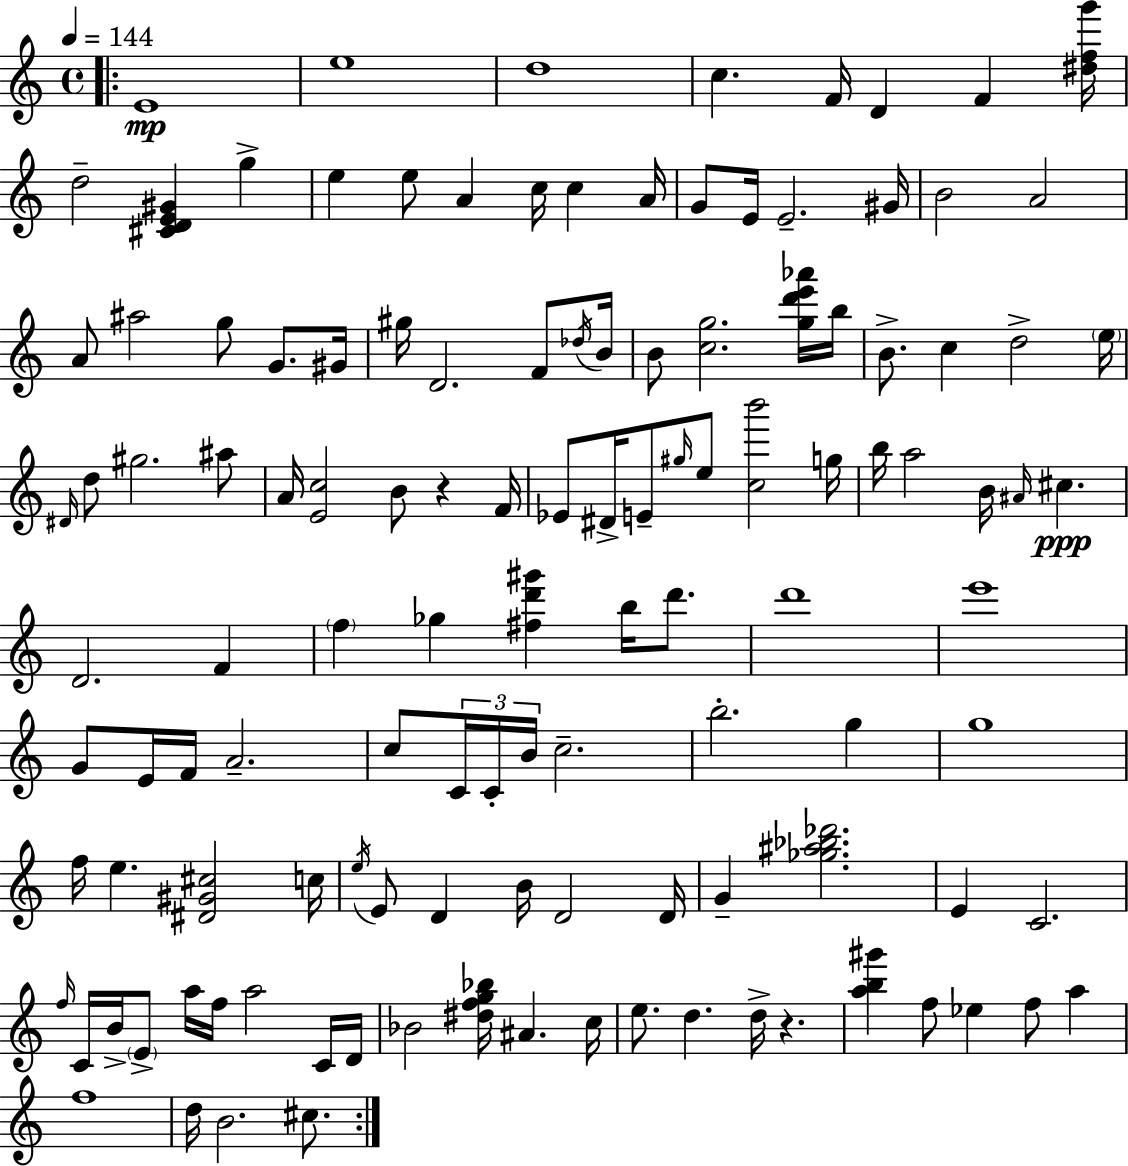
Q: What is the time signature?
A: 4/4